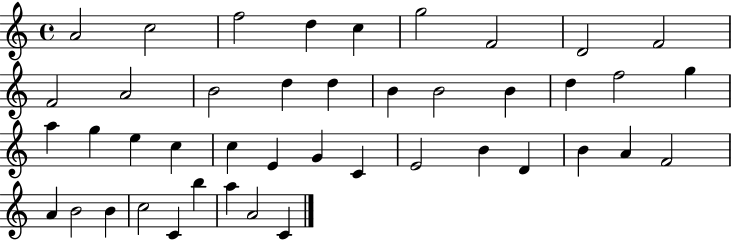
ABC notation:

X:1
T:
M:C
L:1/8
K:C
A4 c4 | f4 d2 c2 | g4 F4 | D4 F4 |
F4 A4 | B4 d2 d2 | B2 B4 B2 | d2 f4 g2 |
a2 g2 e2 c2 | c2 E2 G2 C2 | E4 B2 D2 | B2 A2 F4 |
A2 B4 B2 | c4 C2 b2 | a2 A4 C2 |]